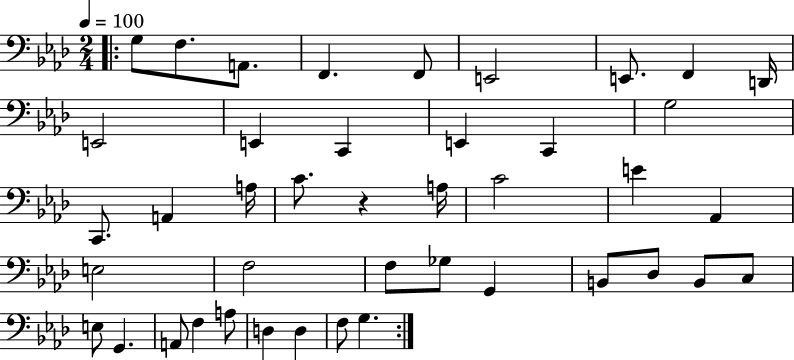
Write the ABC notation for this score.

X:1
T:
M:2/4
L:1/8
Q:1/4=100
K:Ab clef=bass
|: G, F,3/2 =A,,3/2 | F,,3 F,, | =E,,4 | =E,,3/2 F,,2 =D,,/2 |
=E,,4 | =E,,2 C,,2 | =E,,2 C,,2 | G,4 |
C,,3/2 =A,,2 =A,/2 | C3/2 z2 =A,/2 | C4 | =E2 A,,2 |
=E,4 | F,4 | F, _G, =G,,2 | =B,, D, =B,, C, |
=E, G,,3 | =A,, F,2 =A, | =D,2 =D,2 | F, G,3 :|